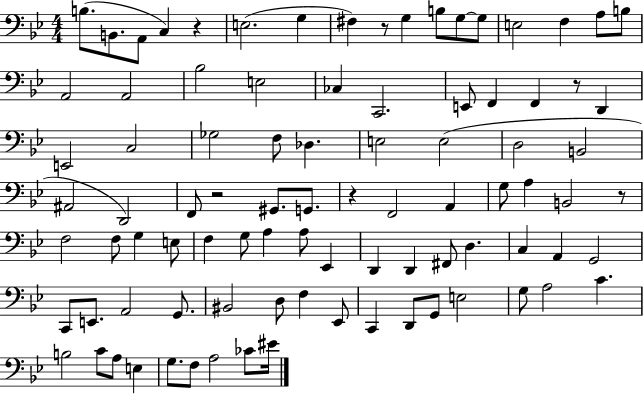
B3/e. B2/e. A2/e C3/q R/q E3/h. G3/q F#3/q R/e G3/q B3/e G3/e G3/e E3/h F3/q A3/e B3/e A2/h A2/h Bb3/h E3/h Cb3/q C2/h. E2/e F2/q F2/q R/e D2/q E2/h C3/h Gb3/h F3/e Db3/q. E3/h E3/h D3/h B2/h A#2/h D2/h F2/e R/h G#2/e. G2/e. R/q F2/h A2/q G3/e A3/q B2/h R/e F3/h F3/e G3/q E3/e F3/q G3/e A3/q A3/e Eb2/q D2/q D2/q F#2/e D3/q. C3/q A2/q G2/h C2/e E2/e. A2/h G2/e. B#2/h D3/e F3/q Eb2/e C2/q D2/e G2/e E3/h G3/e A3/h C4/q. B3/h C4/e A3/e E3/q G3/e. F3/e A3/h Cb4/e E#4/s